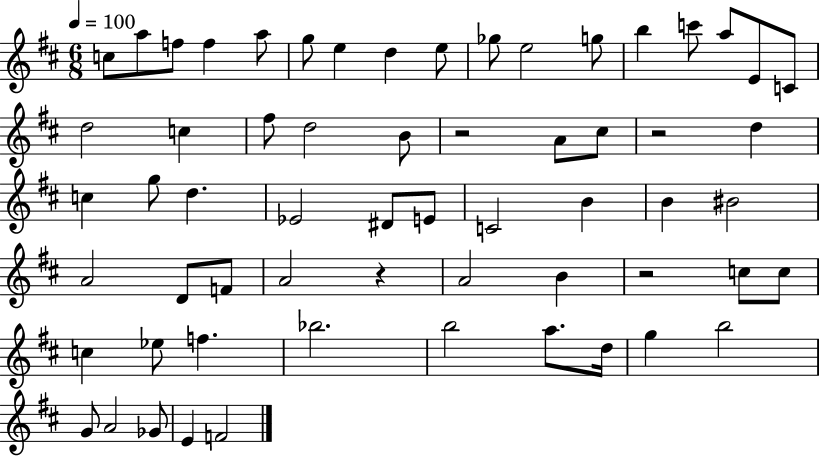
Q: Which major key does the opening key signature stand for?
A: D major